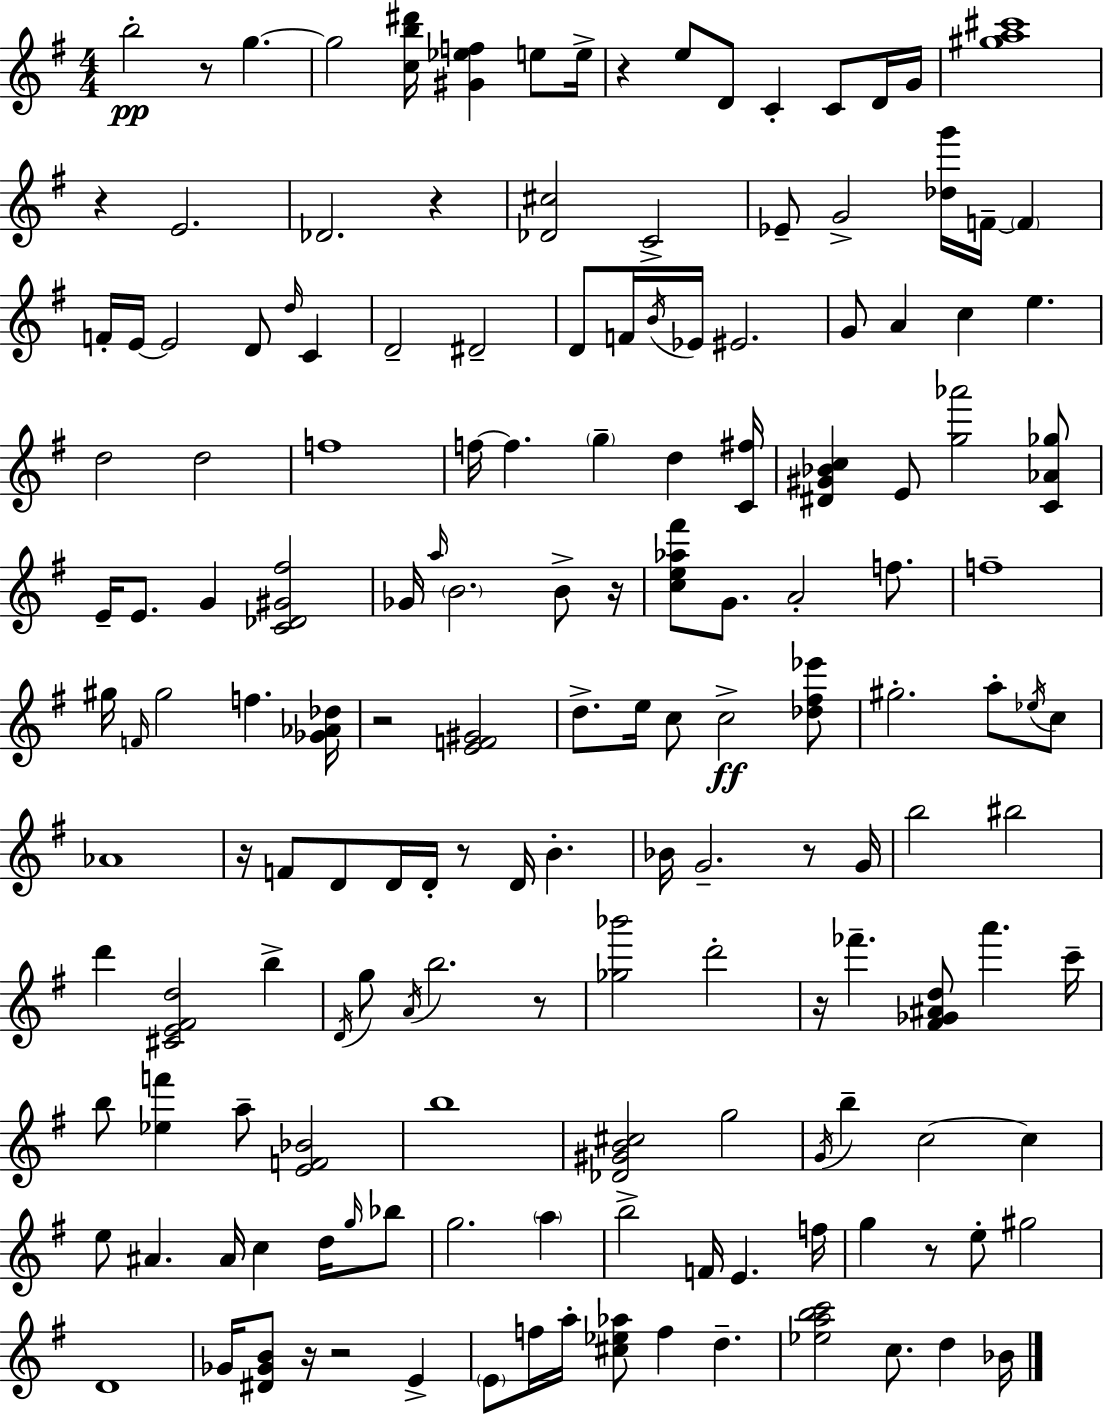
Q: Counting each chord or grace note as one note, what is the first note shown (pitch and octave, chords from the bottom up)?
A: B5